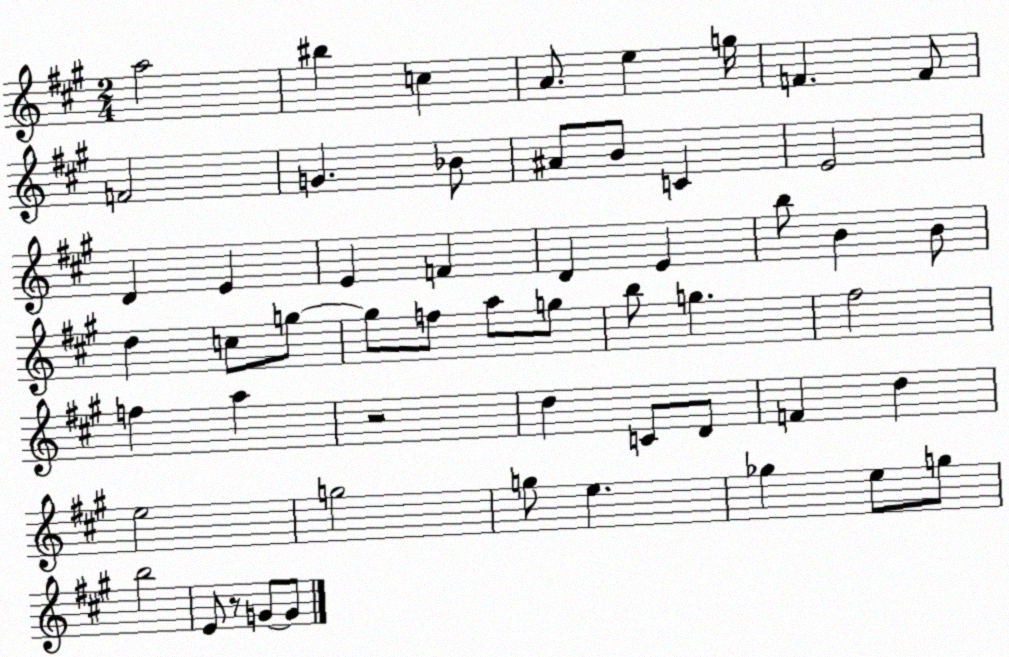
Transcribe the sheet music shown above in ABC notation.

X:1
T:
M:2/4
L:1/8
K:A
a4 | ^b2 =c2 | A3/2 e2 =g/2 | =F3 =F |
=F4 | =G3 _B | ^A B =C2 | E4 |
D2 E2 | E2 =F2 | D2 E2 | b B2 B |
d2 =c =g- | =g =f a =g | b =g3 | f4 |
=f2 a2 | z4 | d2 =C D | =F2 d2 |
e4 | =g4 | =g e3 | _g2 e =g |
b4 | E z =G- =G |]